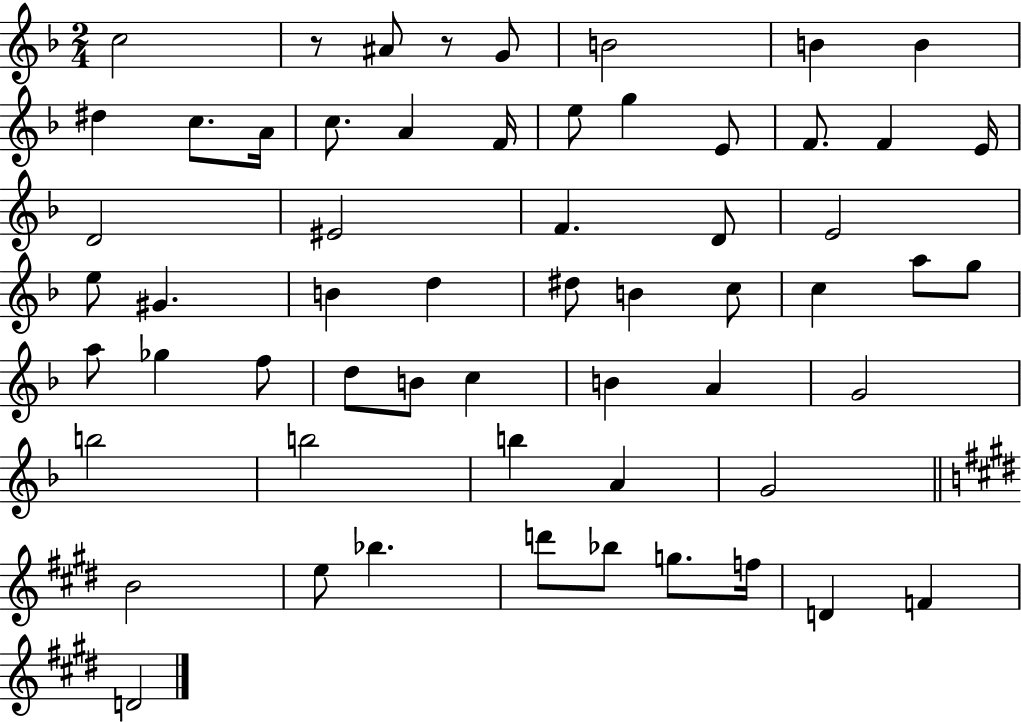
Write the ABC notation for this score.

X:1
T:
M:2/4
L:1/8
K:F
c4 | z ^A z G | =B4 | =B2 =B2 |
^d2 c3/2 A/2 | c3/2 A2 F/2 | e g2 E | F3/2 F2 E/2 |
D4 | ^E4 | F3 D | E4 |
e ^G3 | =B2 d2 | ^d =B2 c | c2 a g |
a _g2 f | d =B c2 | =B2 A2 | G4 |
=b4 | =b4 | =b2 A2 | G4 ||
K:E
B4 | e _b3 | =d' _b =g3/2 =f/2 | =D2 =F2 |
=D4 |]